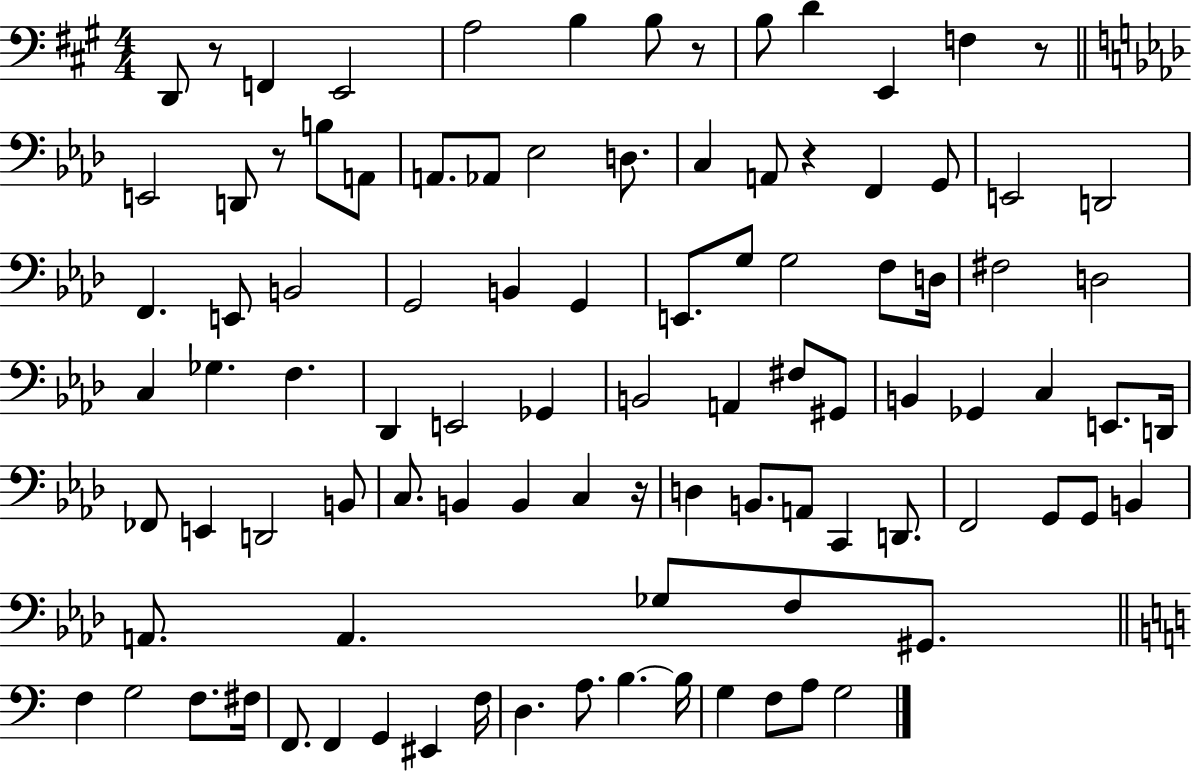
{
  \clef bass
  \numericTimeSignature
  \time 4/4
  \key a \major
  d,8 r8 f,4 e,2 | a2 b4 b8 r8 | b8 d'4 e,4 f4 r8 | \bar "||" \break \key aes \major e,2 d,8 r8 b8 a,8 | a,8. aes,8 ees2 d8. | c4 a,8 r4 f,4 g,8 | e,2 d,2 | \break f,4. e,8 b,2 | g,2 b,4 g,4 | e,8. g8 g2 f8 d16 | fis2 d2 | \break c4 ges4. f4. | des,4 e,2 ges,4 | b,2 a,4 fis8 gis,8 | b,4 ges,4 c4 e,8. d,16 | \break fes,8 e,4 d,2 b,8 | c8. b,4 b,4 c4 r16 | d4 b,8. a,8 c,4 d,8. | f,2 g,8 g,8 b,4 | \break a,8. a,4. ges8 f8 gis,8. | \bar "||" \break \key c \major f4 g2 f8. fis16 | f,8. f,4 g,4 eis,4 f16 | d4. a8. b4.~ b16 | g4 f8 a8 g2 | \break \bar "|."
}